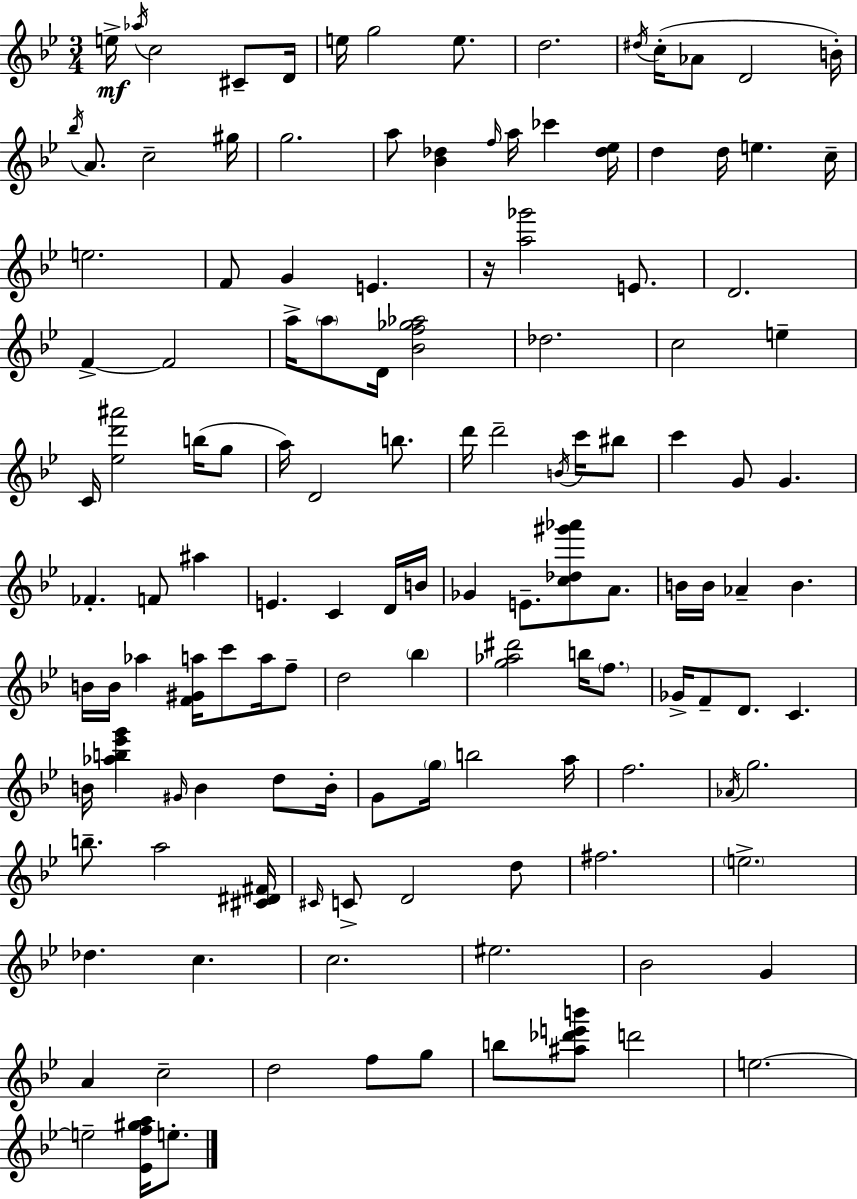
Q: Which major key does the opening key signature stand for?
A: Bb major